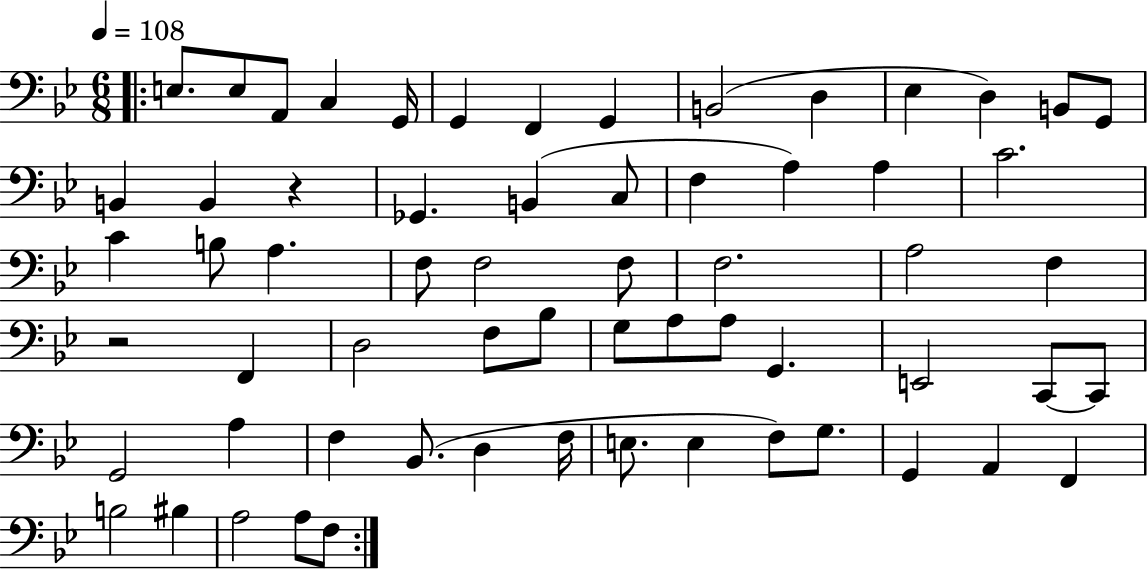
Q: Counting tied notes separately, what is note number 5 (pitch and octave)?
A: G2